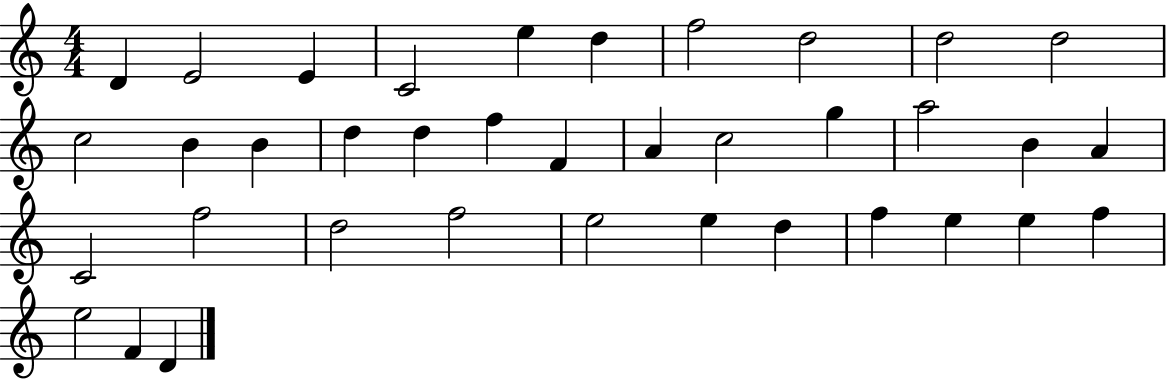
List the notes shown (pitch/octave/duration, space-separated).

D4/q E4/h E4/q C4/h E5/q D5/q F5/h D5/h D5/h D5/h C5/h B4/q B4/q D5/q D5/q F5/q F4/q A4/q C5/h G5/q A5/h B4/q A4/q C4/h F5/h D5/h F5/h E5/h E5/q D5/q F5/q E5/q E5/q F5/q E5/h F4/q D4/q